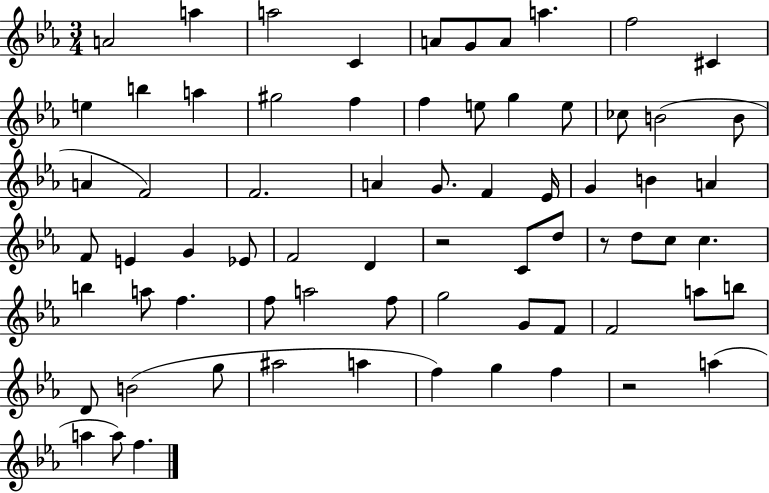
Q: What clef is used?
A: treble